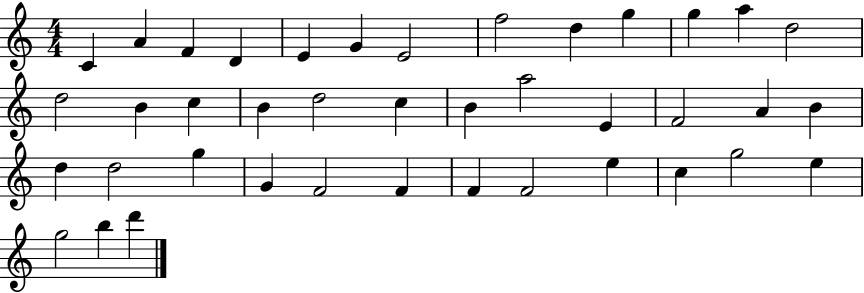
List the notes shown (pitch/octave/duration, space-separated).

C4/q A4/q F4/q D4/q E4/q G4/q E4/h F5/h D5/q G5/q G5/q A5/q D5/h D5/h B4/q C5/q B4/q D5/h C5/q B4/q A5/h E4/q F4/h A4/q B4/q D5/q D5/h G5/q G4/q F4/h F4/q F4/q F4/h E5/q C5/q G5/h E5/q G5/h B5/q D6/q